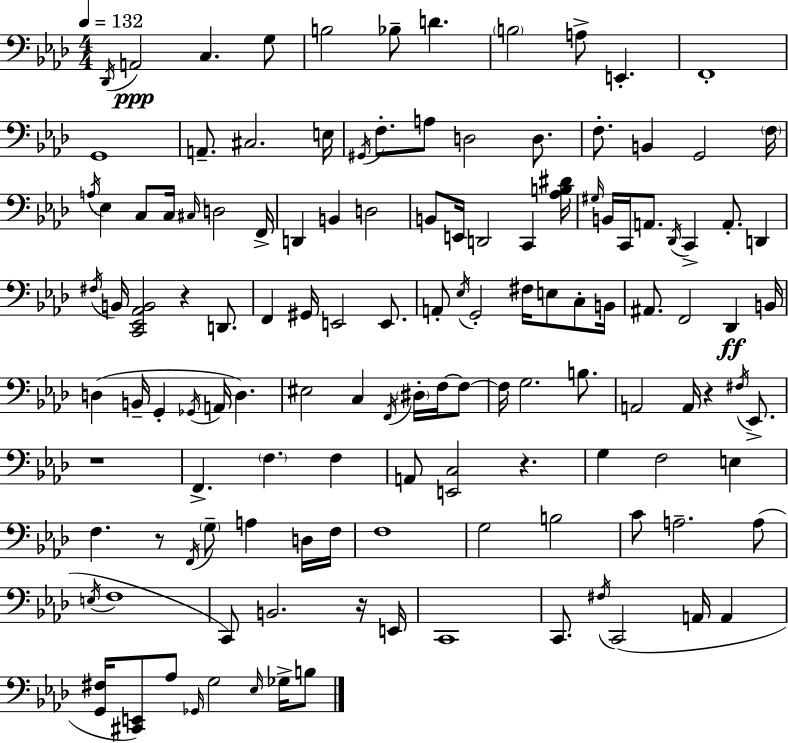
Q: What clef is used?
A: bass